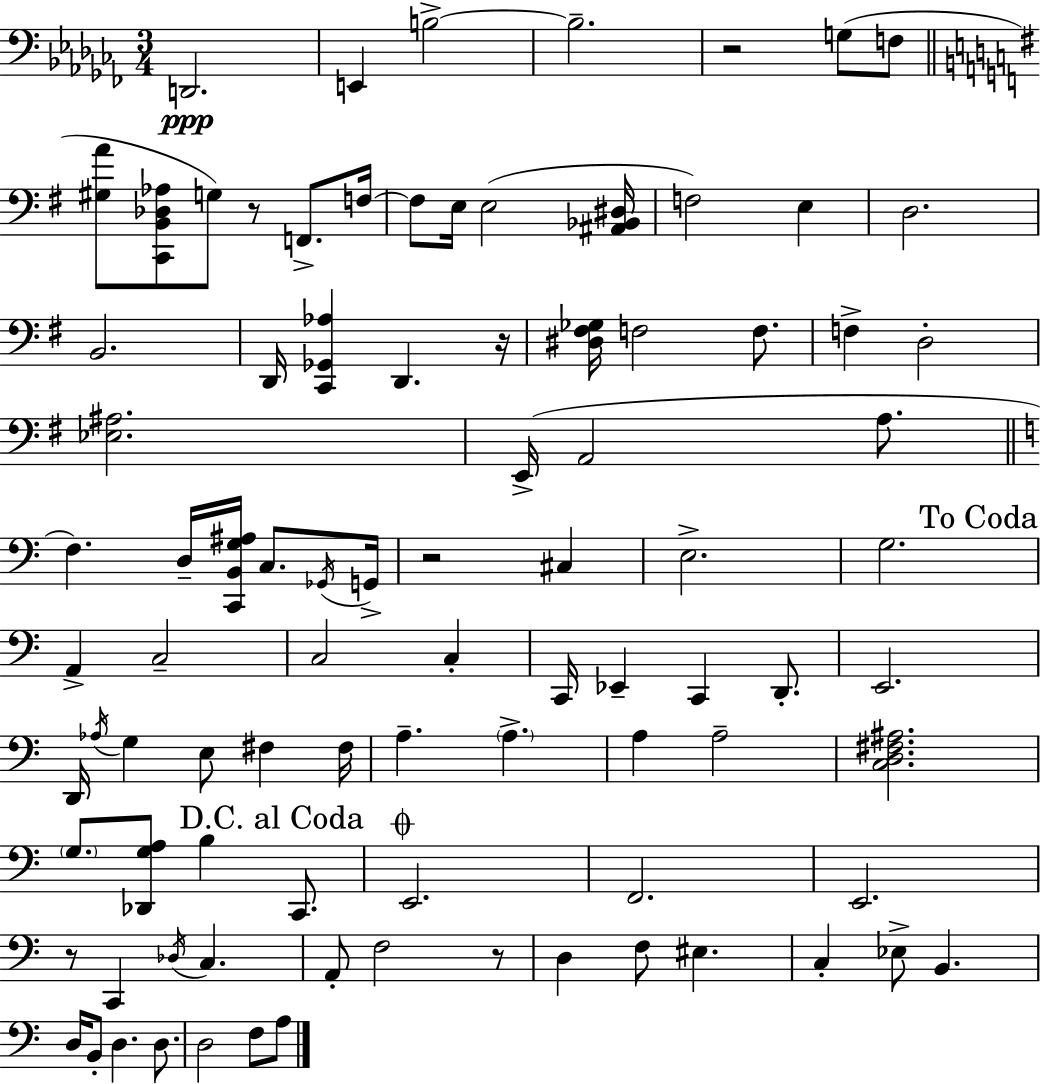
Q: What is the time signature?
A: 3/4